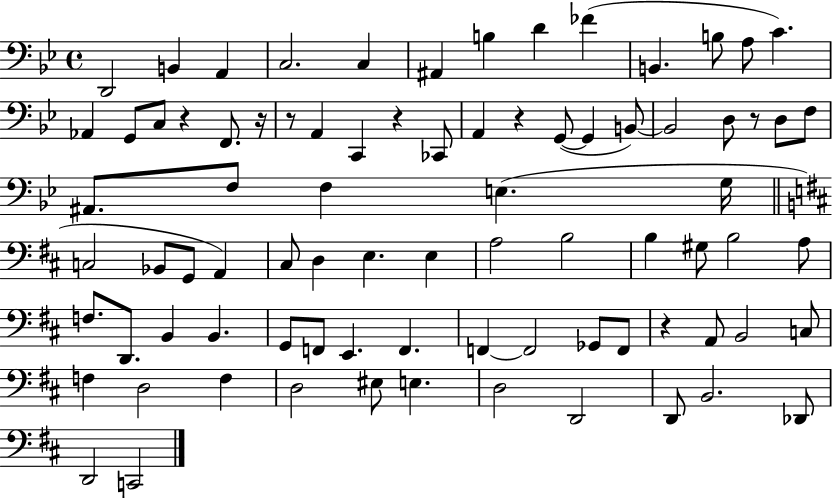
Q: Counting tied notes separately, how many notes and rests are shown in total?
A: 82